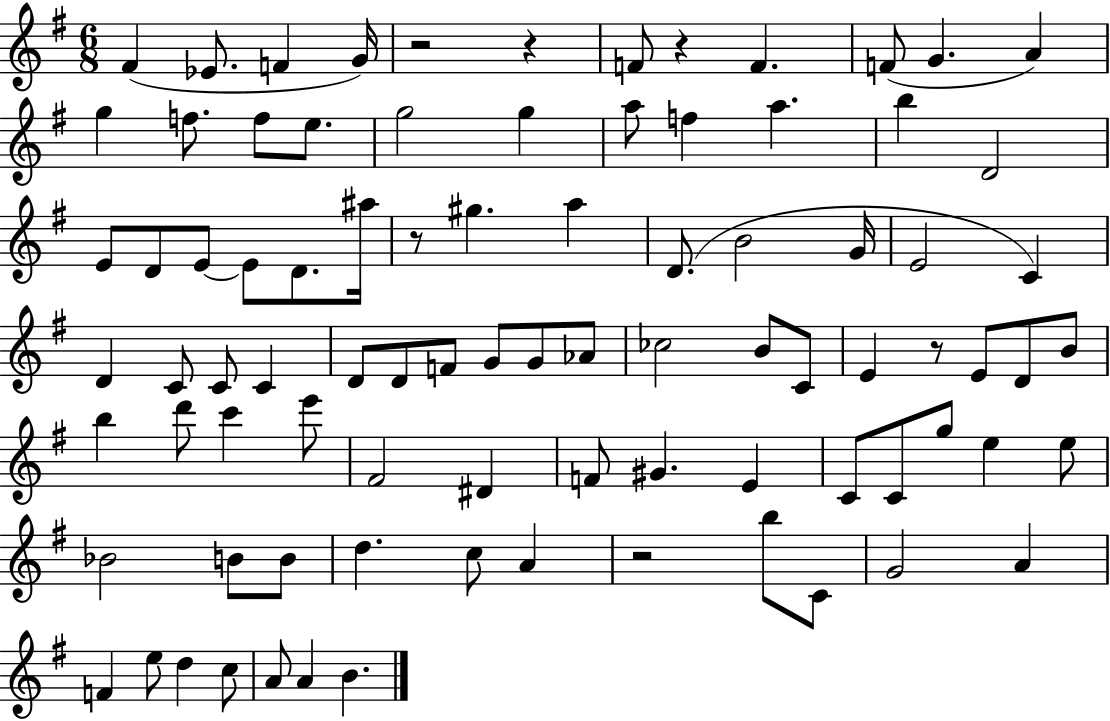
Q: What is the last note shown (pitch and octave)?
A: B4